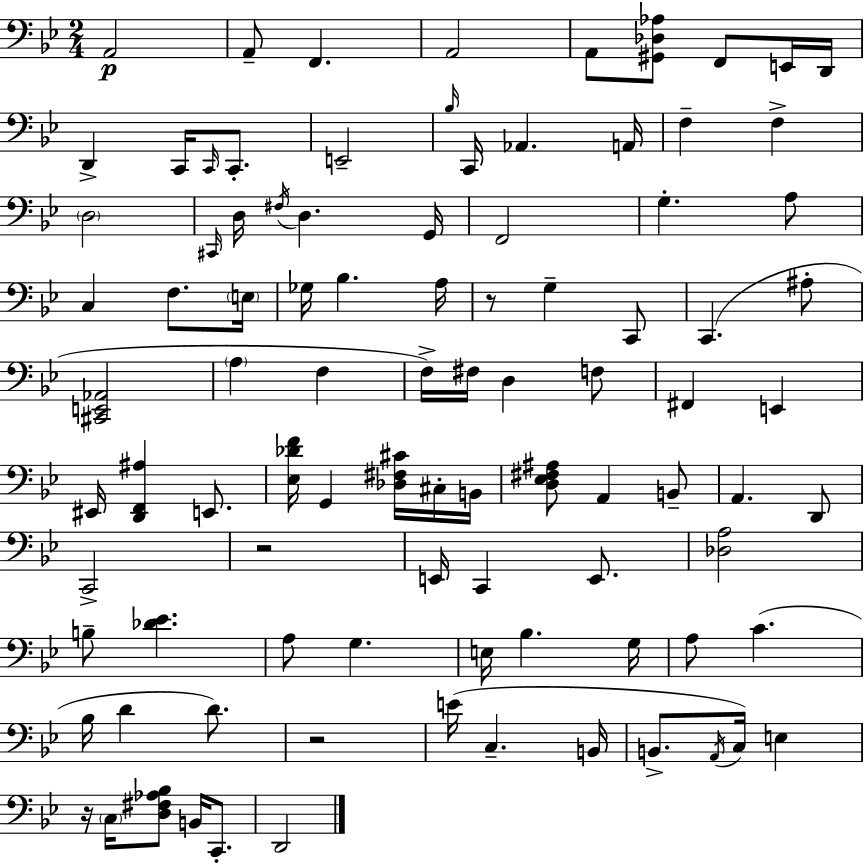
{
  \clef bass
  \numericTimeSignature
  \time 2/4
  \key g \minor
  a,2\p | a,8-- f,4. | a,2 | a,8 <gis, des aes>8 f,8 e,16 d,16 | \break d,4-> c,16 \grace { c,16 } c,8.-. | e,2-- | \grace { bes16 } c,16 aes,4. a,16 | f4-- f4-> | \break \parenthesize d2 | \grace { cis,16 } d16 \acciaccatura { fis16 } d4. g,16 | f,2 | g4.-. a8 | \break c4 f8. \parenthesize e16 | ges16 bes4. a16 | r8 g4-- c,8 | c,4.( ais8-. | \break <cis, e, aes,>2 | \parenthesize a4 f4 | f16->) fis16 d4 f8 | fis,4 e,4 | \break eis,16 <d, f, ais>4 e,8. | <ees des' f'>16 g,4 <des fis cis'>16 cis16-. b,16 | <d ees fis ais>8 a,4 b,8-- | a,4. d,8 | \break c,2-> | r2 | e,16 c,4 e,8. | <des a>2 | \break b8-- <des' ees'>4. | a8 g4. | e16 bes4. g16 | a8 c'4.( | \break bes16 d'4 d'8.) | r2 | e'16( c4.-- b,16 | b,8.-> \acciaccatura { a,16 } c16) e4 | \break r16 \parenthesize c16 <d fis aes bes>8 b,16 c,8.-. | d,2 | \bar "|."
}